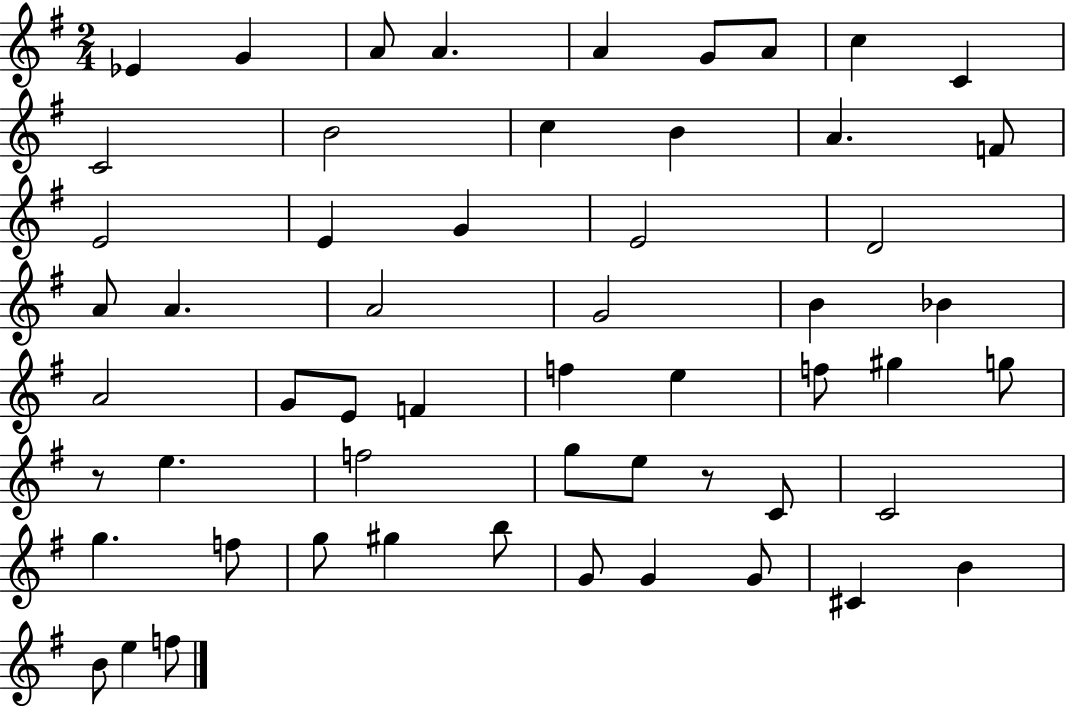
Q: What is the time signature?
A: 2/4